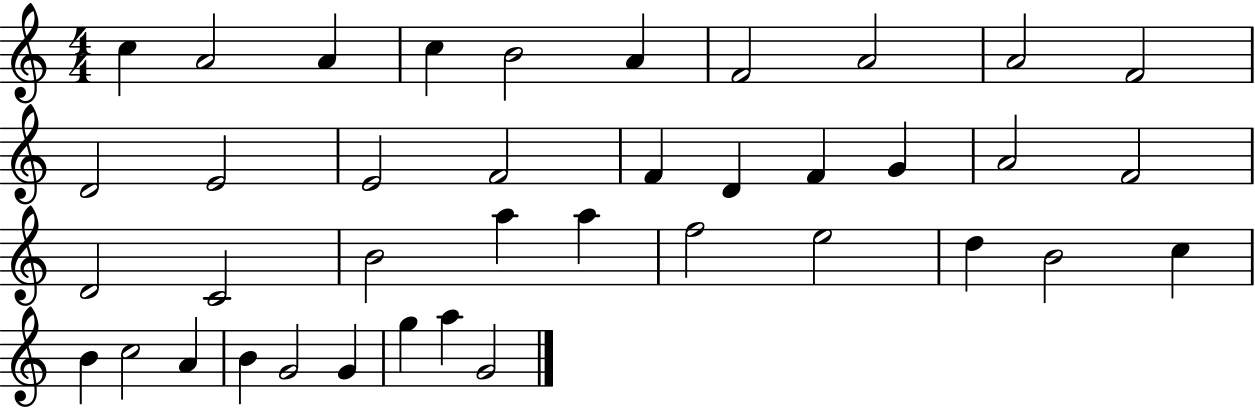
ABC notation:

X:1
T:
M:4/4
L:1/8
K:C
c2 A4 A2 | c2 B4 A2 | F4 A4 | A4 F4 |
D4 E4 | E4 F4 | F2 D2 F2 G2 | A4 F4 |
D4 C4 | B4 a2 a2 | f4 e4 | d2 B4 c2 |
B2 c4 A2 | B2 G4 G2 | g2 a2 G4 |]